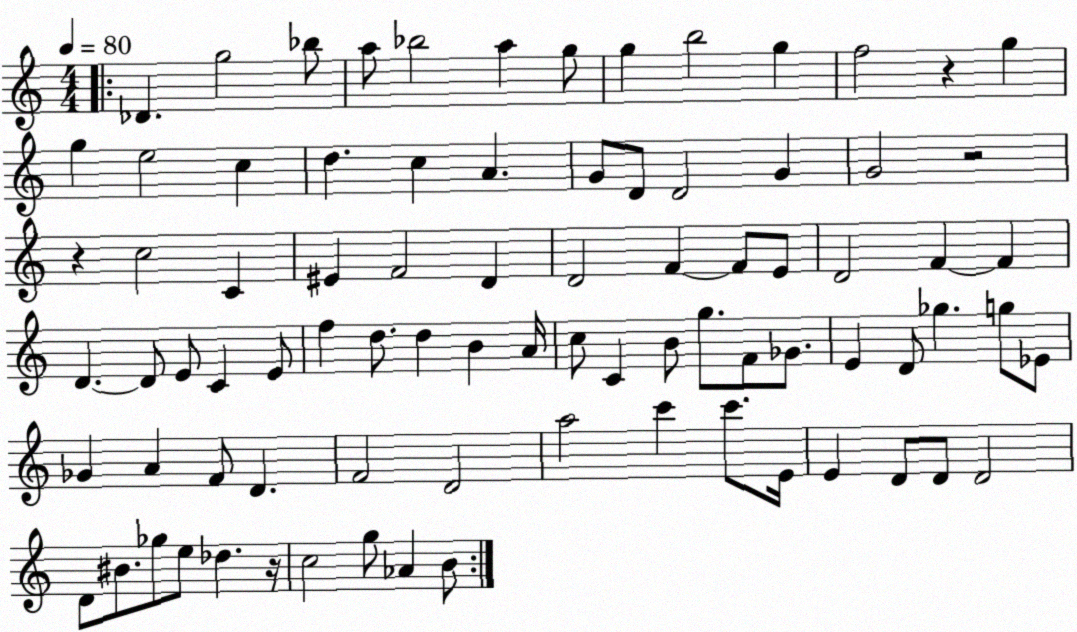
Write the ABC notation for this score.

X:1
T:
M:4/4
L:1/8
Q:1/4=80
K:C
|: _D3 g4 _b | a _b4 a2 g | g2 b4 g2 | f4 z2 g2 |
g2 e4 c2 | d3 c2 A3 | G D D4 G2 | G4 z4 |
z2 c4 C2 | ^E2 F4 D2 | D4 F2- F E | D4 F2- F2 |
D3- D E C2 E | f2 d3/2 d2 B2 A/2 | c C2 B g3/2 F _G3/2 | E2 D _g3 =g _E |
_G2 A2 F D3 | F4 D4 | a4 c'2 c'3/2 E/2 | E2 D D D4 |
D ^B3/2 _g e _d3 z/2 | c4 g _A2 B :|